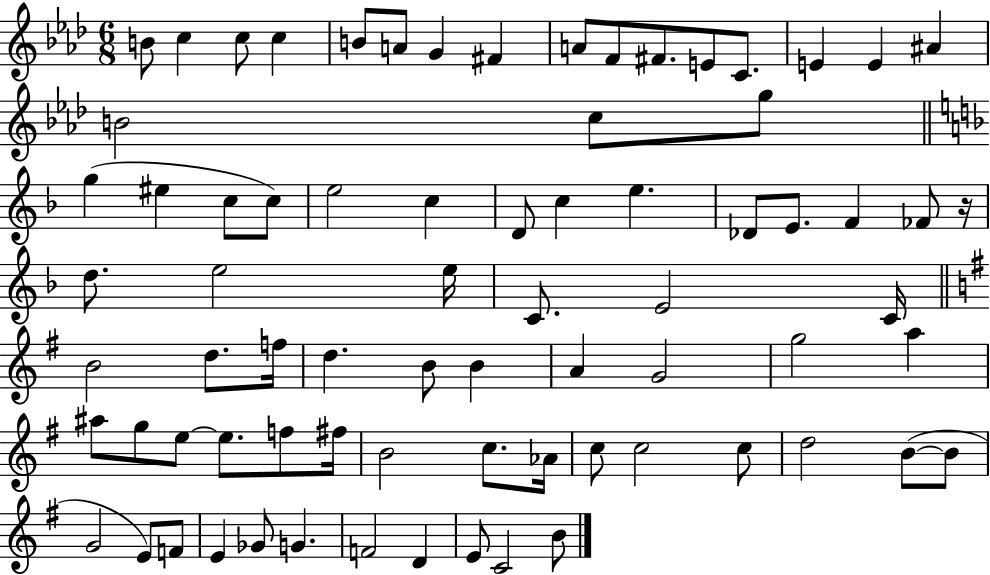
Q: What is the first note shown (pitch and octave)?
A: B4